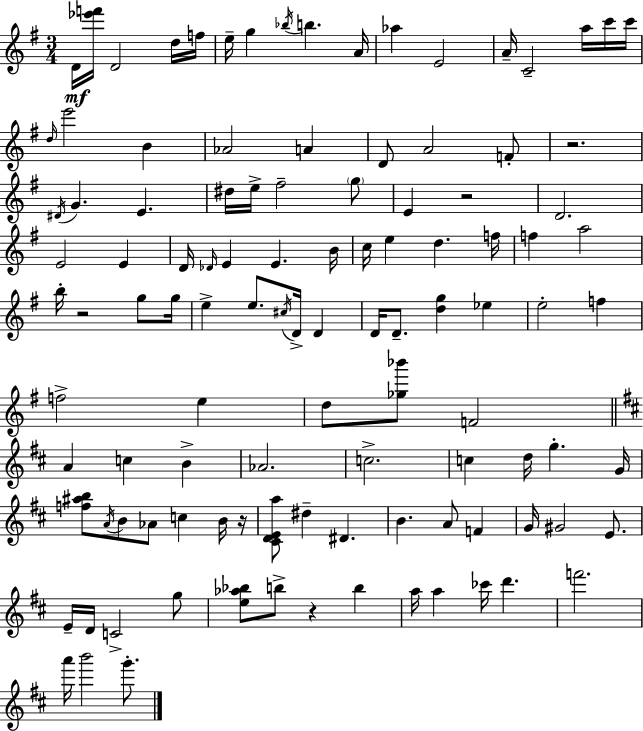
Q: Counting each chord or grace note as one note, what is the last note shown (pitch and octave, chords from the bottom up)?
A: G6